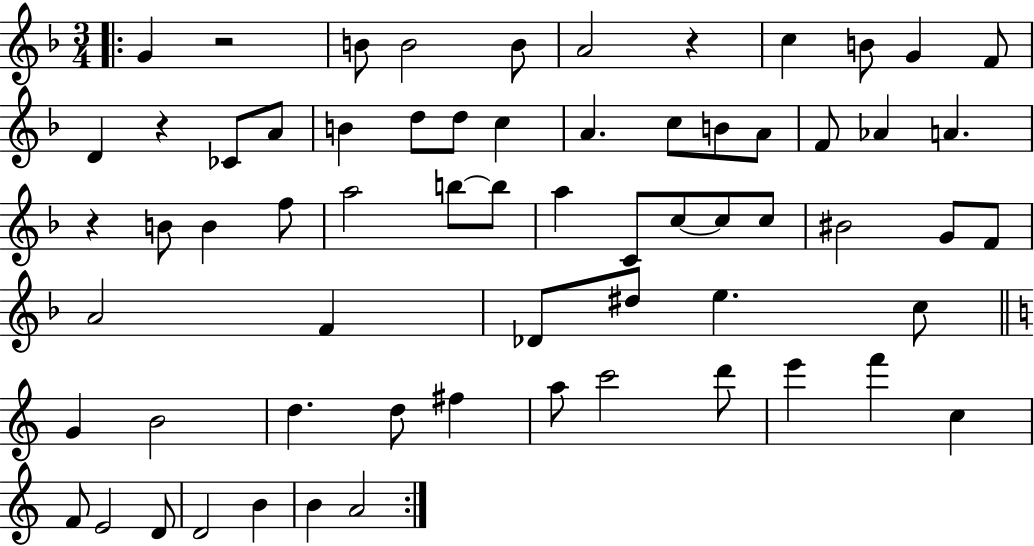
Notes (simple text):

G4/q R/h B4/e B4/h B4/e A4/h R/q C5/q B4/e G4/q F4/e D4/q R/q Cb4/e A4/e B4/q D5/e D5/e C5/q A4/q. C5/e B4/e A4/e F4/e Ab4/q A4/q. R/q B4/e B4/q F5/e A5/h B5/e B5/e A5/q C4/e C5/e C5/e C5/e B#4/h G4/e F4/e A4/h F4/q Db4/e D#5/e E5/q. C5/e G4/q B4/h D5/q. D5/e F#5/q A5/e C6/h D6/e E6/q F6/q C5/q F4/e E4/h D4/e D4/h B4/q B4/q A4/h